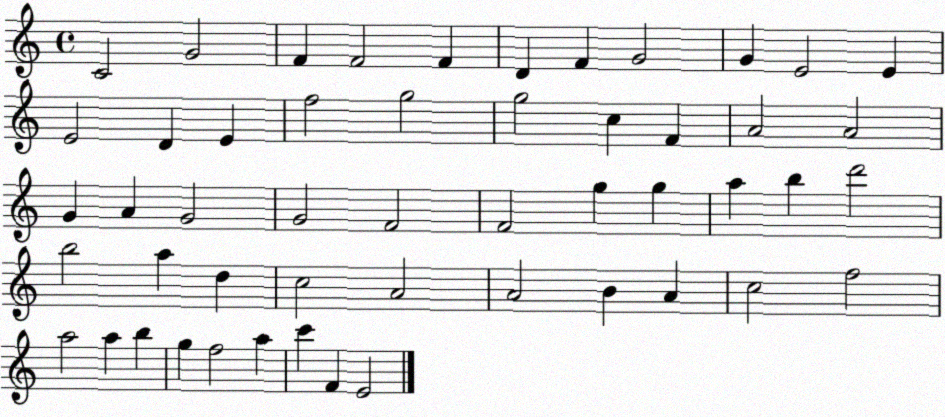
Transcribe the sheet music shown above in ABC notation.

X:1
T:
M:C
L:1/8
K:C
C4 G4 | F2 F4 F2 | D2 F2 G4 | G2 E4 E2 |
E4 D2 E2 | f4 g4 | g4 c2 F2 | A4 A4 |
G2 A2 G4 | G4 F4 | F4 g2 g2 | a2 b2 d'4 |
b4 a2 d2 | c4 A4 | A4 B2 A2 | c4 f4 |
a4 a2 b2 | g2 f4 a2 | c'2 F2 E4 |]